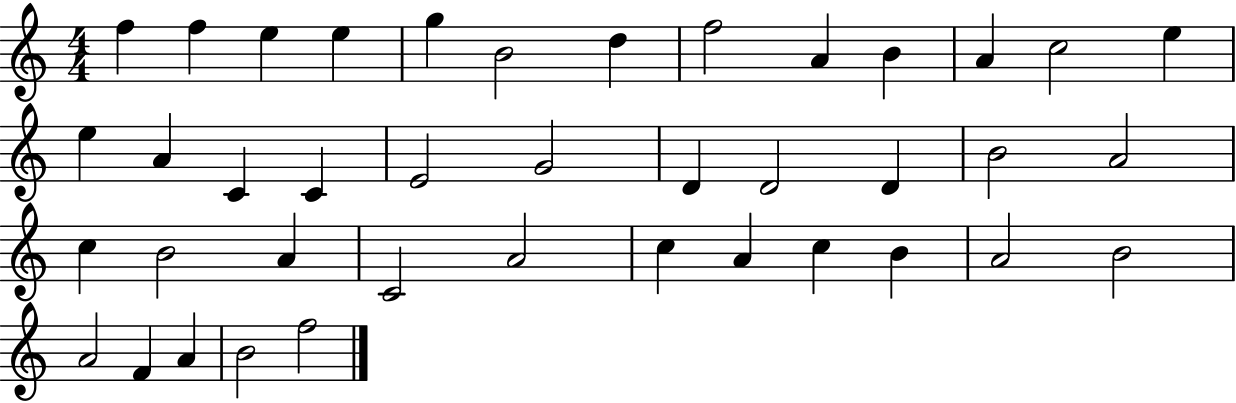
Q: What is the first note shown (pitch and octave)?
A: F5